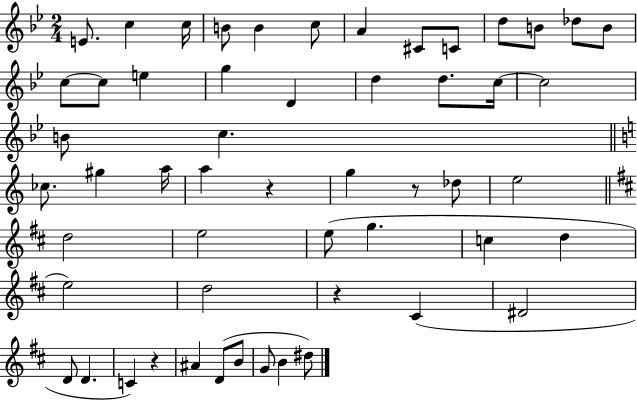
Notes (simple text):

E4/e. C5/q C5/s B4/e B4/q C5/e A4/q C#4/e C4/e D5/e B4/e Db5/e B4/e C5/e C5/e E5/q G5/q D4/q D5/q D5/e. C5/s C5/h B4/e C5/q. Cb5/e. G#5/q A5/s A5/q R/q G5/q R/e Db5/e E5/h D5/h E5/h E5/e G5/q. C5/q D5/q E5/h D5/h R/q C#4/q D#4/h D4/e D4/q. C4/q R/q A#4/q D4/e B4/e G4/e B4/q D#5/e